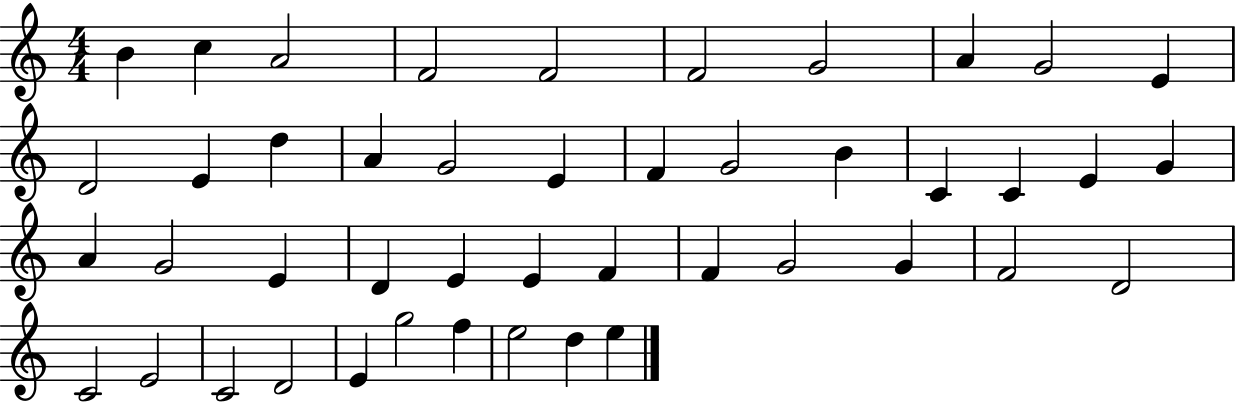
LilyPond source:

{
  \clef treble
  \numericTimeSignature
  \time 4/4
  \key c \major
  b'4 c''4 a'2 | f'2 f'2 | f'2 g'2 | a'4 g'2 e'4 | \break d'2 e'4 d''4 | a'4 g'2 e'4 | f'4 g'2 b'4 | c'4 c'4 e'4 g'4 | \break a'4 g'2 e'4 | d'4 e'4 e'4 f'4 | f'4 g'2 g'4 | f'2 d'2 | \break c'2 e'2 | c'2 d'2 | e'4 g''2 f''4 | e''2 d''4 e''4 | \break \bar "|."
}